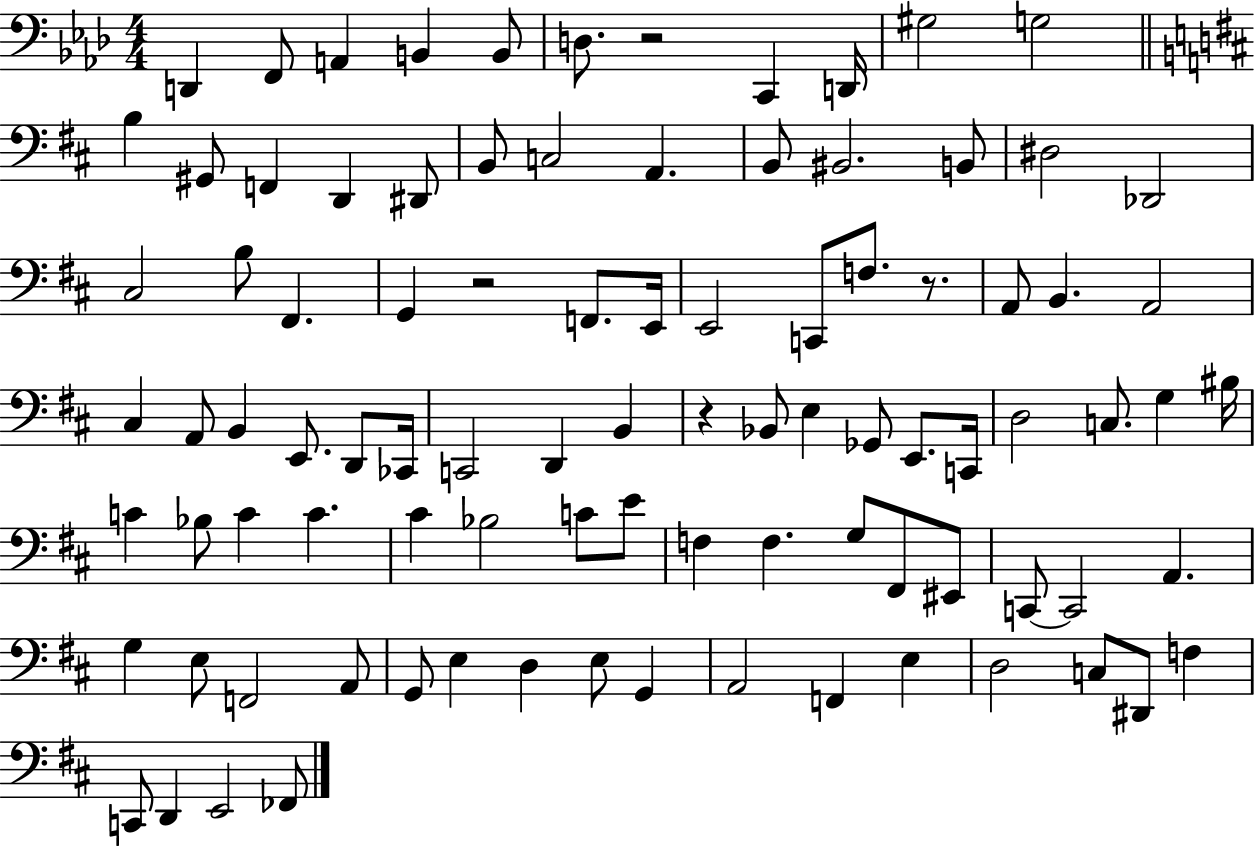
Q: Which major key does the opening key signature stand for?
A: Ab major